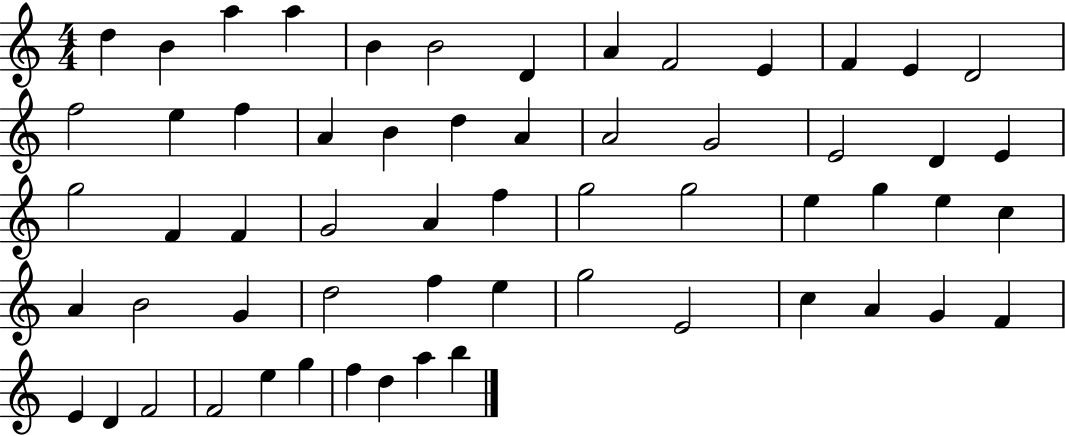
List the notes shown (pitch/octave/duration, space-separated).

D5/q B4/q A5/q A5/q B4/q B4/h D4/q A4/q F4/h E4/q F4/q E4/q D4/h F5/h E5/q F5/q A4/q B4/q D5/q A4/q A4/h G4/h E4/h D4/q E4/q G5/h F4/q F4/q G4/h A4/q F5/q G5/h G5/h E5/q G5/q E5/q C5/q A4/q B4/h G4/q D5/h F5/q E5/q G5/h E4/h C5/q A4/q G4/q F4/q E4/q D4/q F4/h F4/h E5/q G5/q F5/q D5/q A5/q B5/q